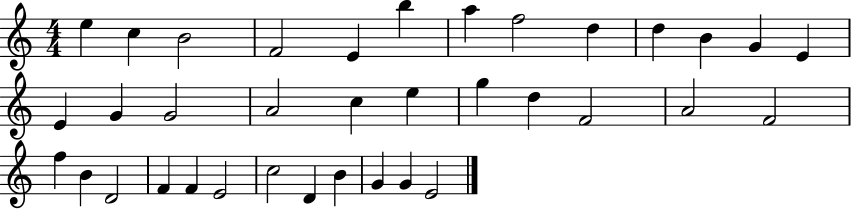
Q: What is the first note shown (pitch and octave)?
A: E5